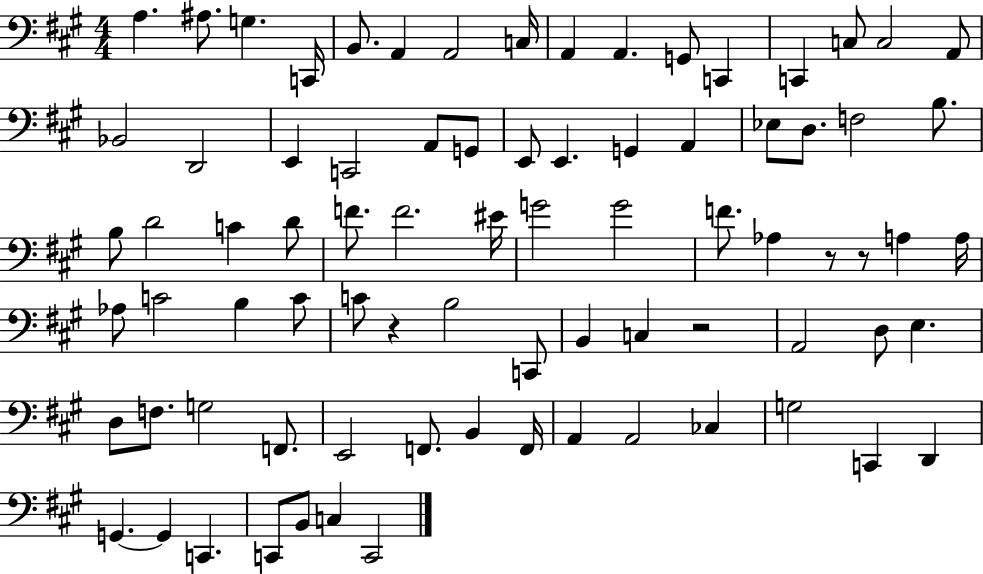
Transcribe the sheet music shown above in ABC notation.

X:1
T:
M:4/4
L:1/8
K:A clef=bass
A,3 ^A,3/2 =G,3 =C,,/2 | B,,3/2 A,,2 A,,4 =C,/2 | A,,2 A,,3 =G,, =C,,2 | =C,,2 =C, =C,4 A,, |
_B,,4 D,,4 | E,,2 =C,,4 A,, =G,, | E,, E,,3 =G,,2 A,,2 | _E, D,3/2 =F,4 B,3/2 |
B, D4 =C2 D | =F3/2 =F6 ^E/2 | =G4 =G4 | =F3/2 _A,2 z z =A,2 =A,/2 |
_A, =C4 B,2 =C | =C z2 B,4 =C,, | B,,2 =C,2 z4 | A,,4 D, E,3 |
D, =F,3/2 =G,4 =F,,3/2 | E,,4 =F,,3/2 B,,2 =F,,/2 | A,,2 A,,4 _C,2 | =G,4 =C,,2 D,,2 |
=G,,3- =G,,2 =C,,3 | =C,, B,, =C,2 =C,,4 |]